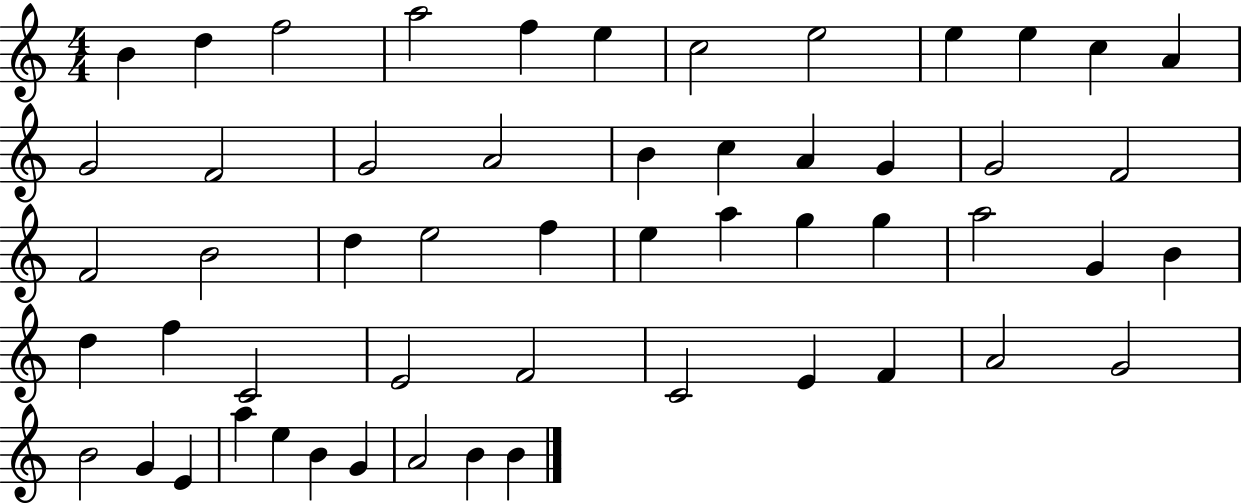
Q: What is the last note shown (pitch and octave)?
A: B4